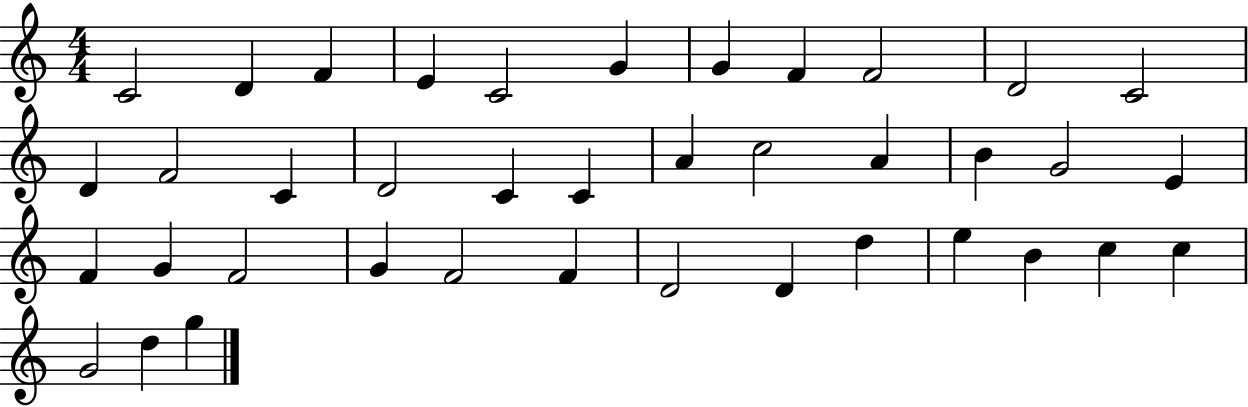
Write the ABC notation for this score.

X:1
T:
M:4/4
L:1/8
K:C
C4 D2 F2 | E2 C4 G2 | G2 F2 F4 | D4 C4 |
D2 F4 C2 | D4 C2 C2 | A2 c4 A2 | B2 G4 E2 |
F2 G2 F4 | G2 F4 F2 | D4 D2 d2 | e2 B2 c2 c2 |
G4 d2 g2 |]